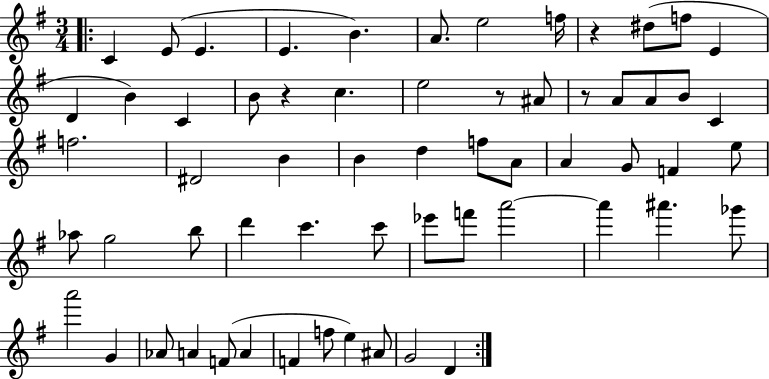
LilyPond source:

{
  \clef treble
  \numericTimeSignature
  \time 3/4
  \key g \major
  \repeat volta 2 { \bar ".|:" c'4 e'8( e'4. | e'4. b'4.) | a'8. e''2 f''16 | r4 dis''8( f''8 e'4 | \break d'4 b'4) c'4 | b'8 r4 c''4. | e''2 r8 ais'8 | r8 a'8 a'8 b'8 c'4 | \break f''2. | dis'2 b'4 | b'4 d''4 f''8 a'8 | a'4 g'8 f'4 e''8 | \break aes''8 g''2 b''8 | d'''4 c'''4. c'''8 | ees'''8 f'''8 a'''2~ | a'''4 ais'''4. ges'''8 | \break a'''2 g'4 | aes'8 a'4 f'8( a'4 | f'4 f''8 e''4) ais'8 | g'2 d'4 | \break }
}